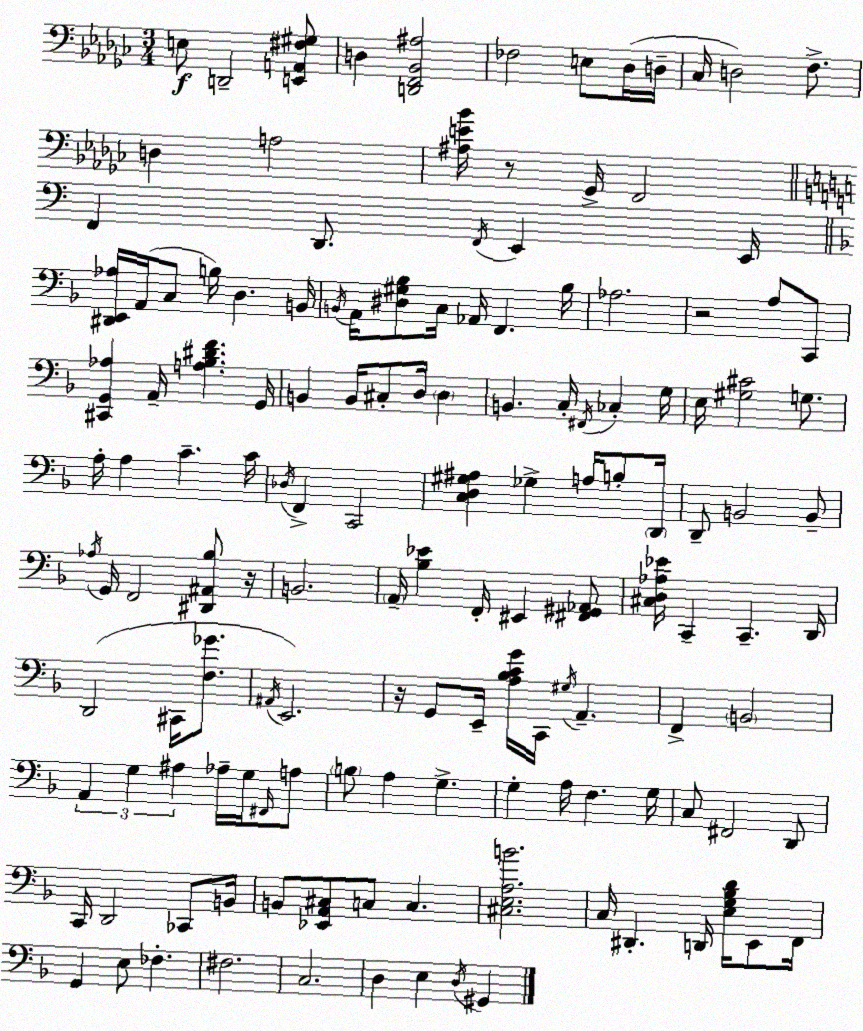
X:1
T:
M:3/4
L:1/8
K:Ebm clef=bass
!f!=E, !tenuto!=D,,4 [=E,,=A,,^F,^G,] | =D,2 [=D,,F,,B,,^A,]4 | _F,4 =E, (D,/2 !tenuto!=D,/2 | C,/2 =D,4) !accent!F,3/2 |
=D,2 =A,4 | [^A,=EB]/2 z !accent!G,,/2 F,,4 ||
K:C clef=bass
F,,2 D,,3/2 {/F,,/2} E,,2 E,,/2 ||
K:Dm clef=bass
[^D,,E,,_A,]/2 (=A,,/2 C, =B,/2) =D,3 =B,,/2 | {/=B,,/2} A,,/2 [^D,^G,_B,] C,/2 _A,,/2 F,,3 _B,/2 | _A,6 | z4 A, C,, |
[^C,,G,,_A,]2 !tenuto!=A,,/2 [=A,B,^DF]3 G,,/2 | =B,,2 =B,,/2 .^C, D,/2 D,2 | =B,,3 .C,/2 {/^F,,/2} ._C,2 G,/2 | E,/2 [^G,^C]4 =G,3/2 |
.A,/2 A,2 !tenuto!C3 C/2 | {/_D,/2} !accent!F,,2 C,,4 | [C,D,^G,^A,]2 !accent!_G,2 =A,/2 .=B, D,,/2 | !tenuto!D,, =B,,4 !tenuto!=B,, |
{/_A,/2} G,,/2 F,,4 [^D,,^A,,B,] z/2 | =B,,6 | !tenuto!A,,/2 [B,_E]2 .F,,/2 ^E,,2 [^F,,^G,,_A,,] | [^C,D,_A,_E]/2 !tenuto!=C,,2 !tenuto!=C,,3 D,,/2 |
(D,,4 ^C,,/2 [F,_G]3/2 | {/^A,,/2} E,,6) | z/2 G,, !tenuto!E,,/2 [A,B,CG]/2 C,,/2 {/^G,/2} !tenuto!A,,3 | !accent!F,,2 =B,,4 |
(3A,,2 G,2 ^A,2 !tenuto!_A,/2 G,/2 {^F,,/2} =A, | =B, A,2 !accent!G,3 | .G,2 A,/2 F,3 G,/2 | C, ^F,,4 D,, |
C,,/2 D,,4 _C,, =B,,/2 | =B,, [_E,,A,,^C,] =C, =C,3 | [^C,E,A,=B]6 | C,/2 .^D,,3 =D,,/2 [E,G,B,=D]/2 E,, F,,/2 |
G,,2 E, ._F,3 | ^F,6 | C,6 | D,2 E,2 {/D,/2} ^G,,2 |]